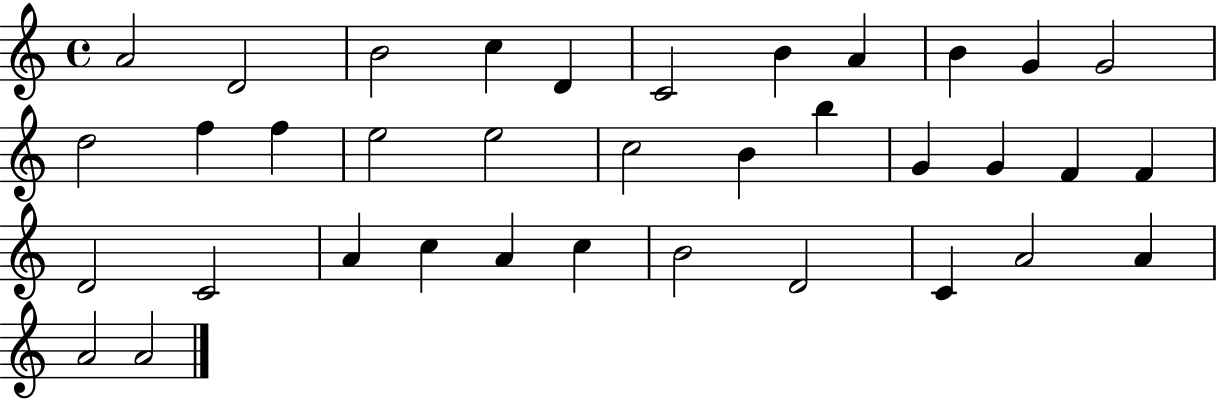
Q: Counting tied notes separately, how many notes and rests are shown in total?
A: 36